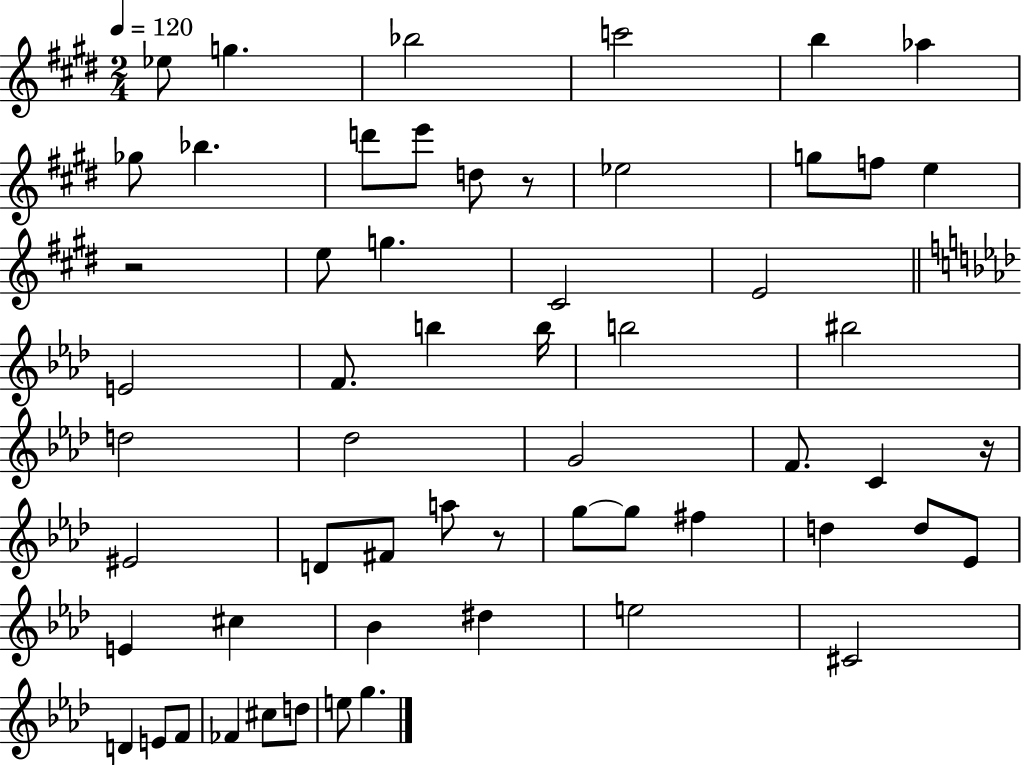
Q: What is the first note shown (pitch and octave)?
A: Eb5